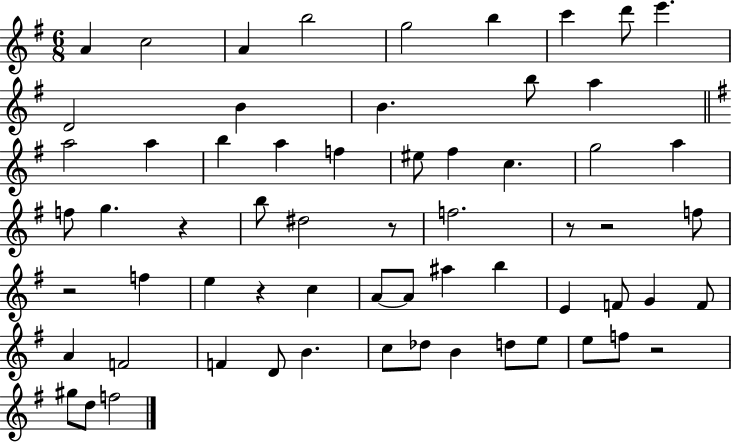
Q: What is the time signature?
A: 6/8